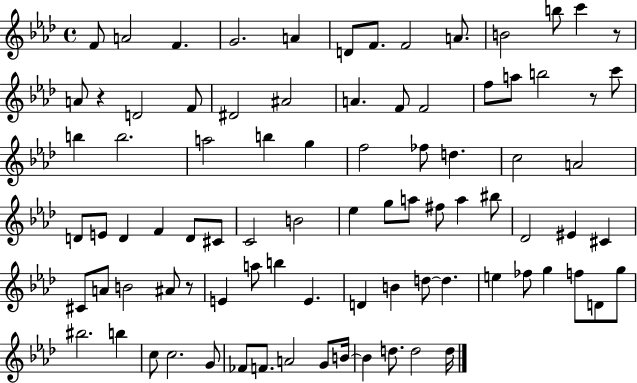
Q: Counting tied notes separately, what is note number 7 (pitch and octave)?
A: F4